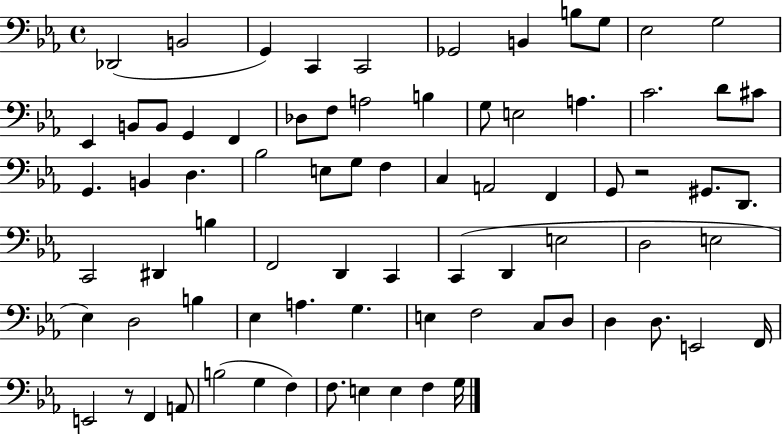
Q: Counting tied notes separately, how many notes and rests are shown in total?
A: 77